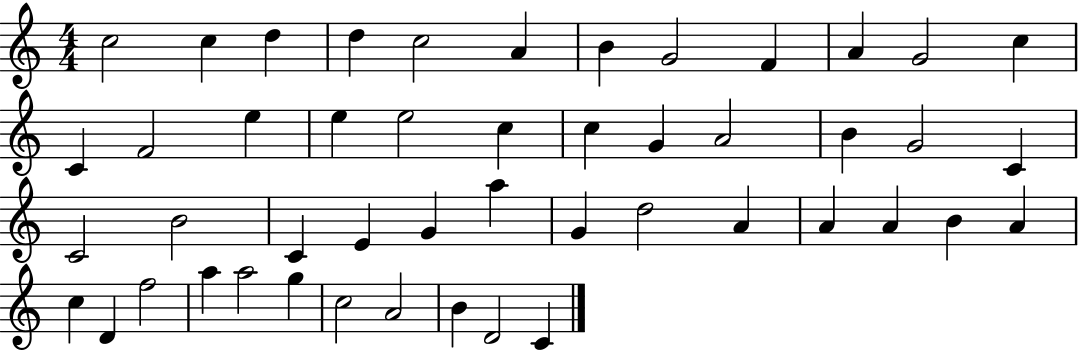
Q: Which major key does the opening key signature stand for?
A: C major